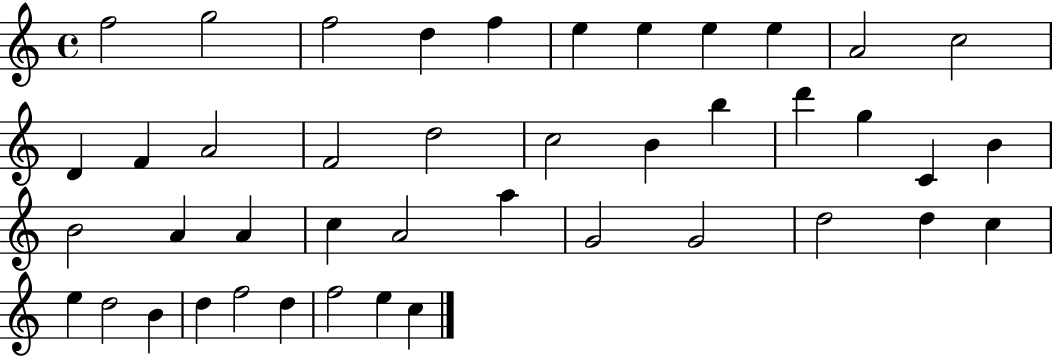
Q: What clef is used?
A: treble